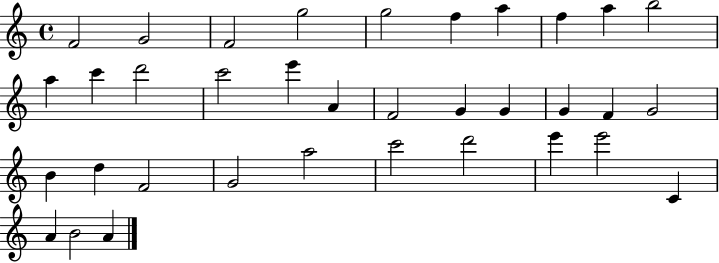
F4/h G4/h F4/h G5/h G5/h F5/q A5/q F5/q A5/q B5/h A5/q C6/q D6/h C6/h E6/q A4/q F4/h G4/q G4/q G4/q F4/q G4/h B4/q D5/q F4/h G4/h A5/h C6/h D6/h E6/q E6/h C4/q A4/q B4/h A4/q